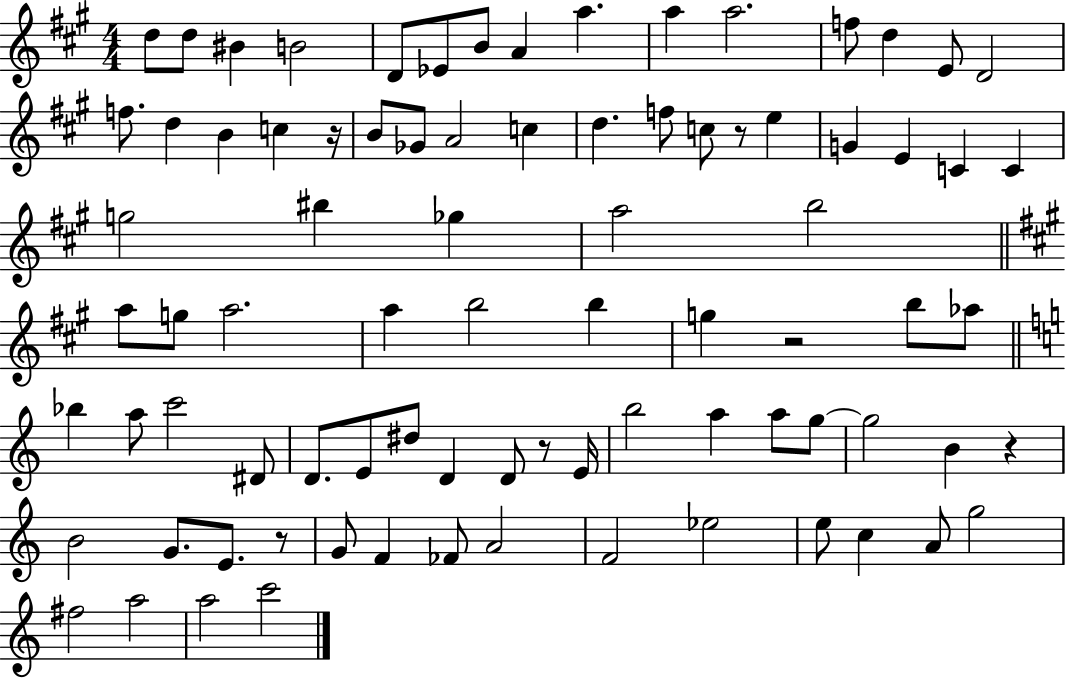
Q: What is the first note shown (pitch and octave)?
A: D5